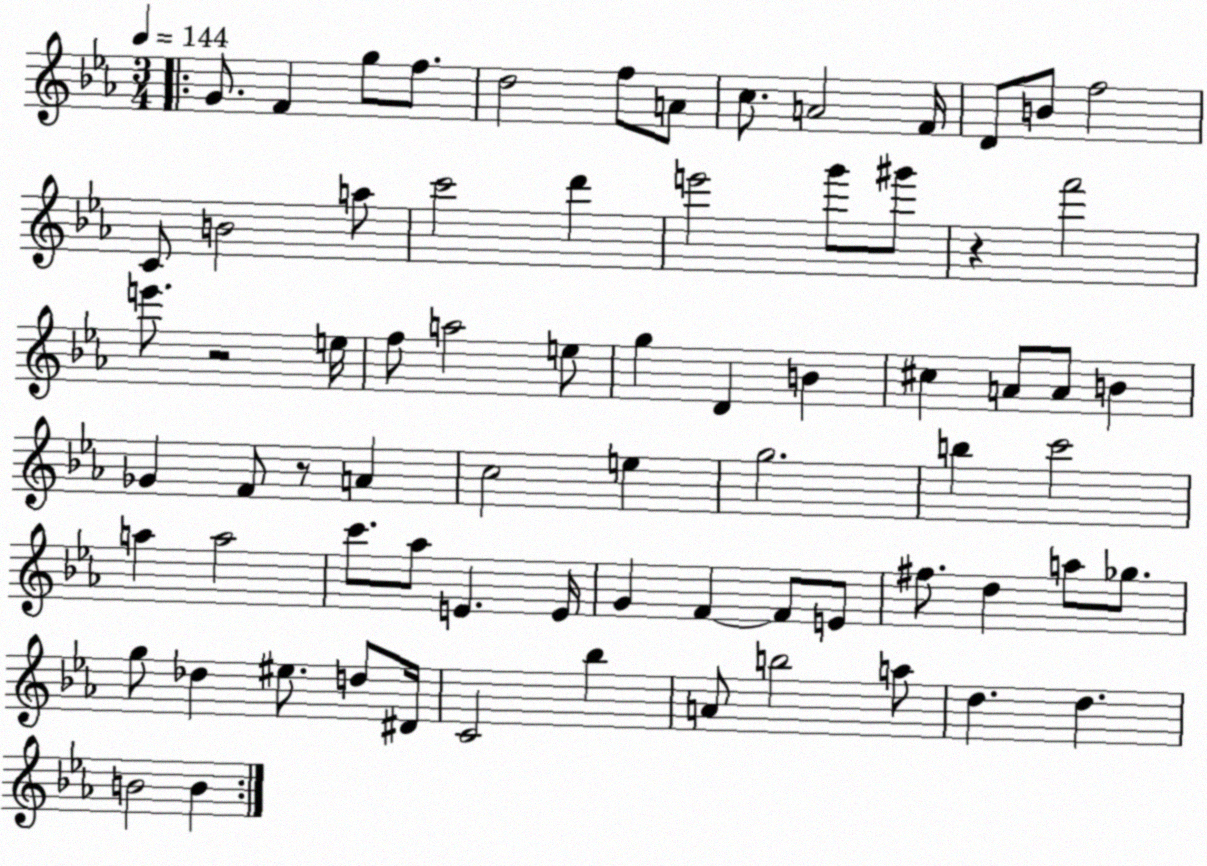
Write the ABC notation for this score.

X:1
T:
M:3/4
L:1/8
Q:1/4=144
K:Eb
|: G3/2 F2 g f3/2 | d4 f =A | c3/2 =A4 F/2 | D =B f4 |
C =B4 =a | c'4 d'2 | =e'4 g' ^g' | z2 f'4 |
=e'3/2 z4 =e/2 | f =a4 =e | g2 D2 =B2 | ^c2 =A =A =B2 |
_G2 F z =A2 | c4 =e2 | g6 | =b2 c'4 |
=a2 =a4 | c'3/2 a =E3 =E/2 | G2 F2- F =E | ^f3/2 d2 =a _g3/2 |
g _d2 ^e3/2 =d ^D/2 | C4 b2 | =A =b4 =a | d3 d3 |
=B4 =B2 :|